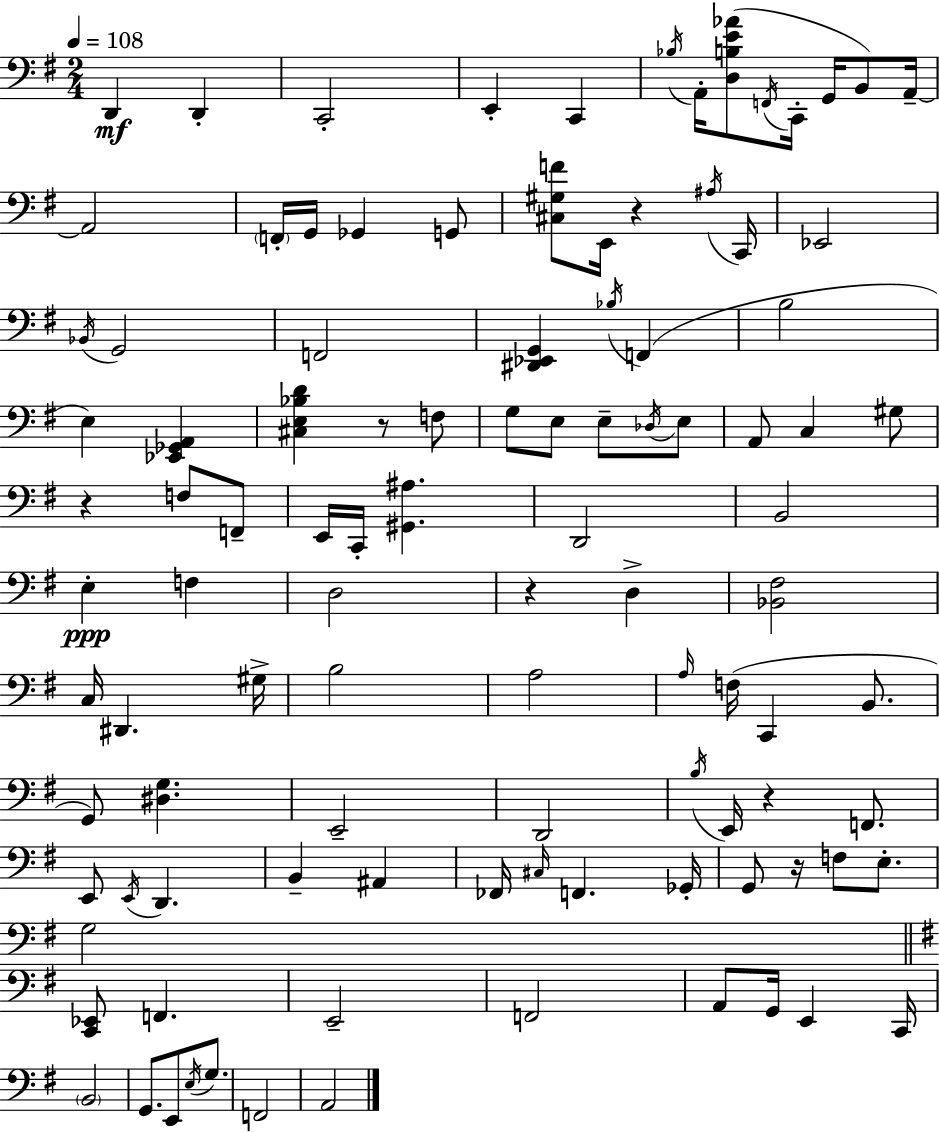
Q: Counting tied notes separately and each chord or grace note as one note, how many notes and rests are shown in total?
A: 104